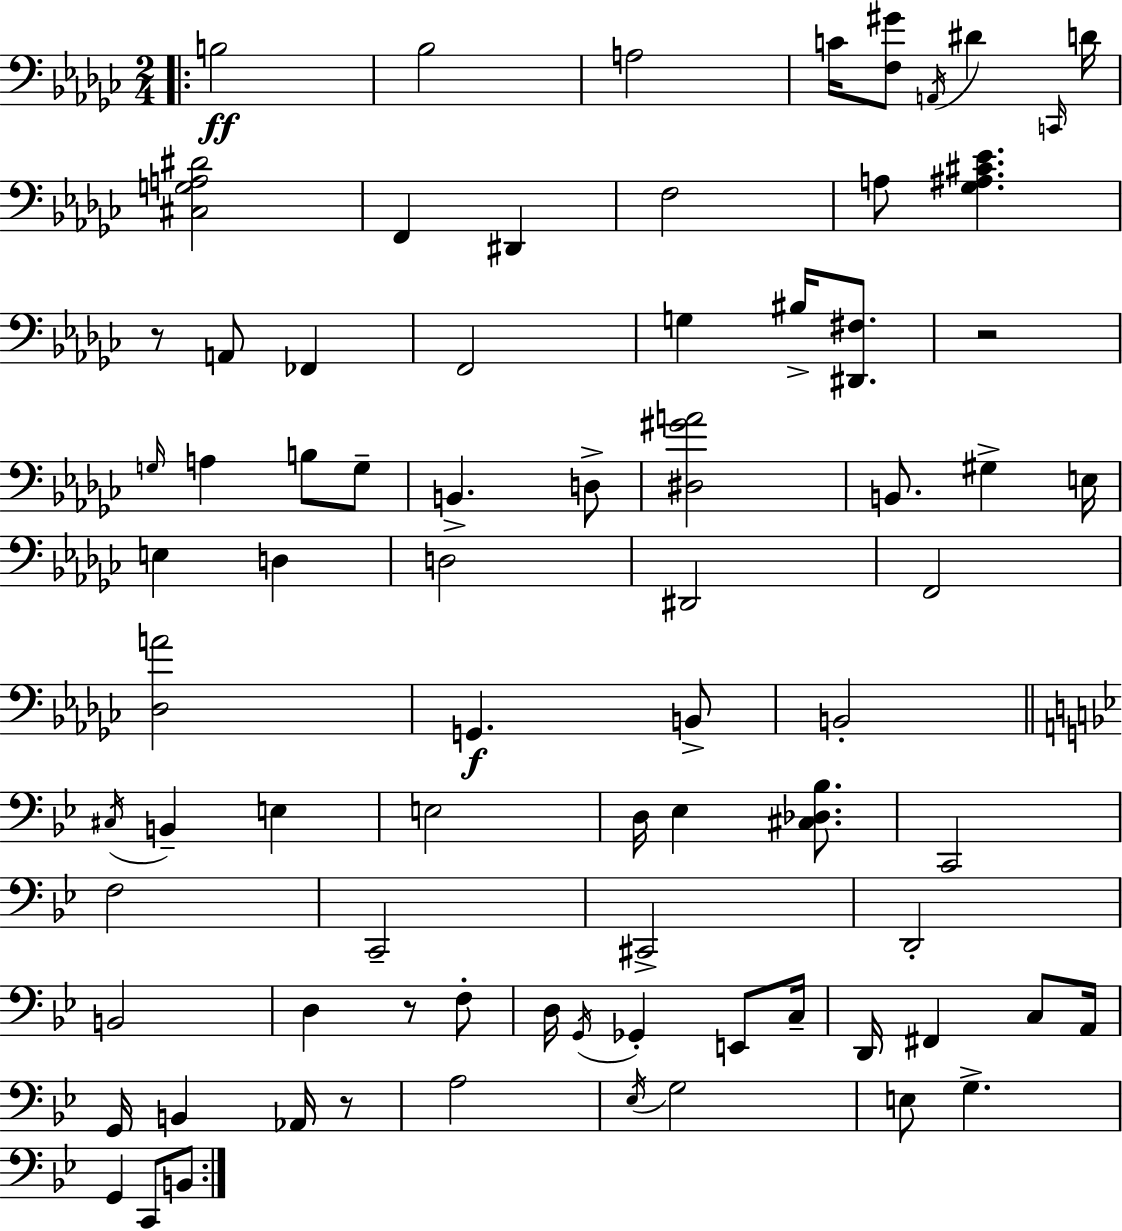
{
  \clef bass
  \numericTimeSignature
  \time 2/4
  \key ees \minor
  \repeat volta 2 { \bar ".|:" b2\ff | bes2 | a2 | c'16 <f gis'>8 \acciaccatura { a,16 } dis'4 \grace { c,16 } d'16 | \break <cis g a dis'>2 | f,4 dis,4 | f2 | a8 <ges ais cis' ees'>4. | \break r8 a,8 fes,4 | f,2 | g4 bis16-> <dis, fis>8. | r2 | \break \grace { g16 } a4 b8 g8-- | b,4.-> d8-> | <dis gis' a'>2 | b,8. gis4-> e16 | \break e4 d4 | d2 | dis,2 | f,2 | \break <des a'>2 | g,4.\f b,8-> | b,2-. | \bar "||" \break \key g \minor \acciaccatura { cis16 } b,4-- e4 | e2 | d16 ees4 <cis des bes>8. | c,2 | \break f2 | c,2-- | cis,2-> | d,2-. | \break b,2 | d4 r8 f8-. | d16 \acciaccatura { g,16 } ges,4-. e,8 c16-- | d,16 fis,4 c8 a,16 | \break g,16 b,4 aes,16 r8 | a2 | \acciaccatura { ees16 } g2 | e8 g4.-> | \break g,4 c,8 b,8 | }
}